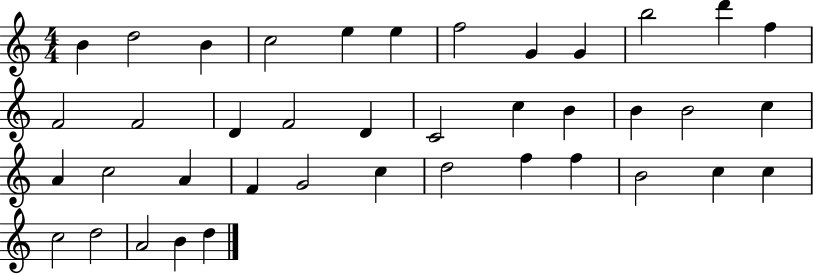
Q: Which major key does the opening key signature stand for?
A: C major